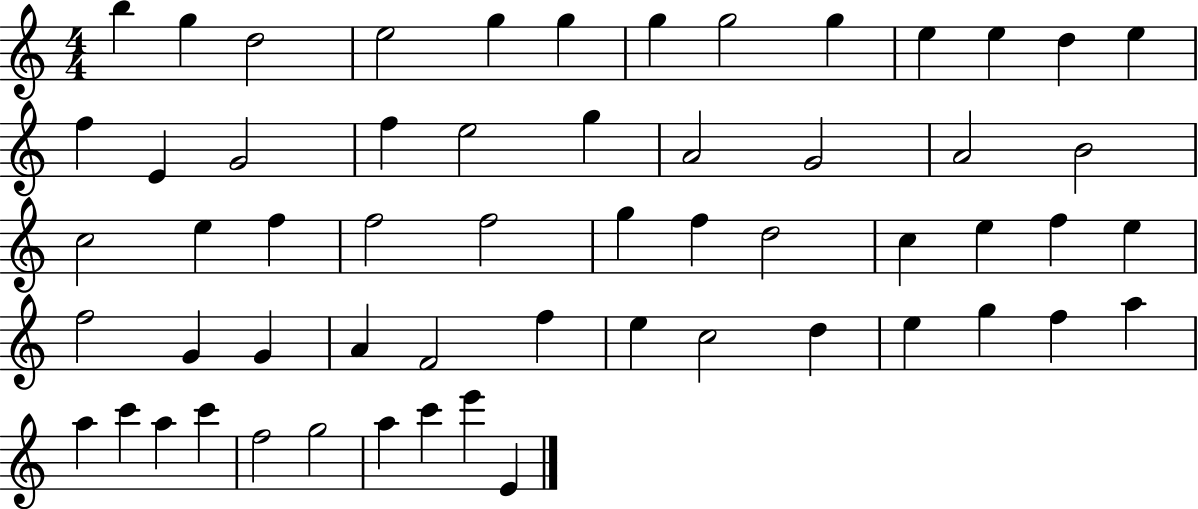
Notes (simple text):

B5/q G5/q D5/h E5/h G5/q G5/q G5/q G5/h G5/q E5/q E5/q D5/q E5/q F5/q E4/q G4/h F5/q E5/h G5/q A4/h G4/h A4/h B4/h C5/h E5/q F5/q F5/h F5/h G5/q F5/q D5/h C5/q E5/q F5/q E5/q F5/h G4/q G4/q A4/q F4/h F5/q E5/q C5/h D5/q E5/q G5/q F5/q A5/q A5/q C6/q A5/q C6/q F5/h G5/h A5/q C6/q E6/q E4/q